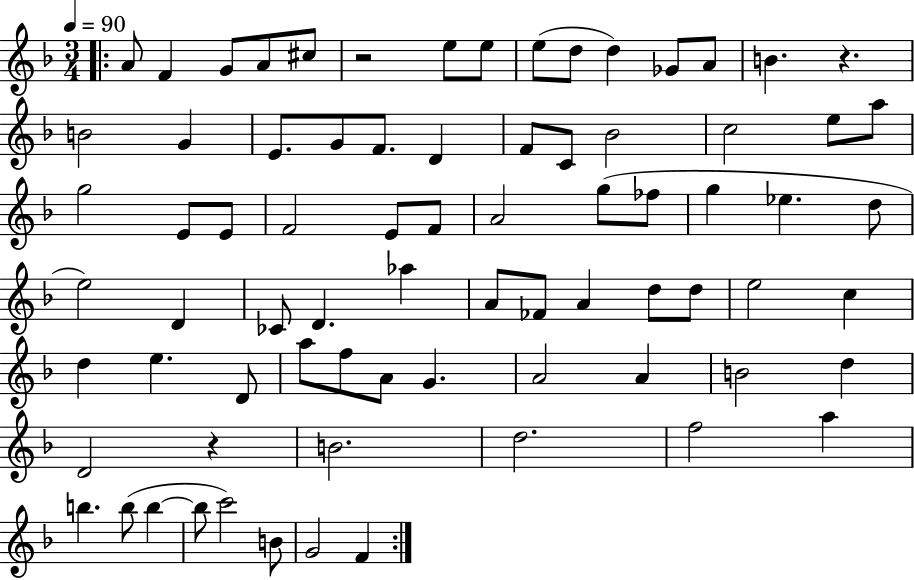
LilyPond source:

{
  \clef treble
  \numericTimeSignature
  \time 3/4
  \key f \major
  \tempo 4 = 90
  \repeat volta 2 { \bar ".|:" a'8 f'4 g'8 a'8 cis''8 | r2 e''8 e''8 | e''8( d''8 d''4) ges'8 a'8 | b'4. r4. | \break b'2 g'4 | e'8. g'8 f'8. d'4 | f'8 c'8 bes'2 | c''2 e''8 a''8 | \break g''2 e'8 e'8 | f'2 e'8 f'8 | a'2 g''8( fes''8 | g''4 ees''4. d''8 | \break e''2) d'4 | ces'8 d'4. aes''4 | a'8 fes'8 a'4 d''8 d''8 | e''2 c''4 | \break d''4 e''4. d'8 | a''8 f''8 a'8 g'4. | a'2 a'4 | b'2 d''4 | \break d'2 r4 | b'2. | d''2. | f''2 a''4 | \break b''4. b''8( b''4~ | b''8 c'''2) b'8 | g'2 f'4 | }
}